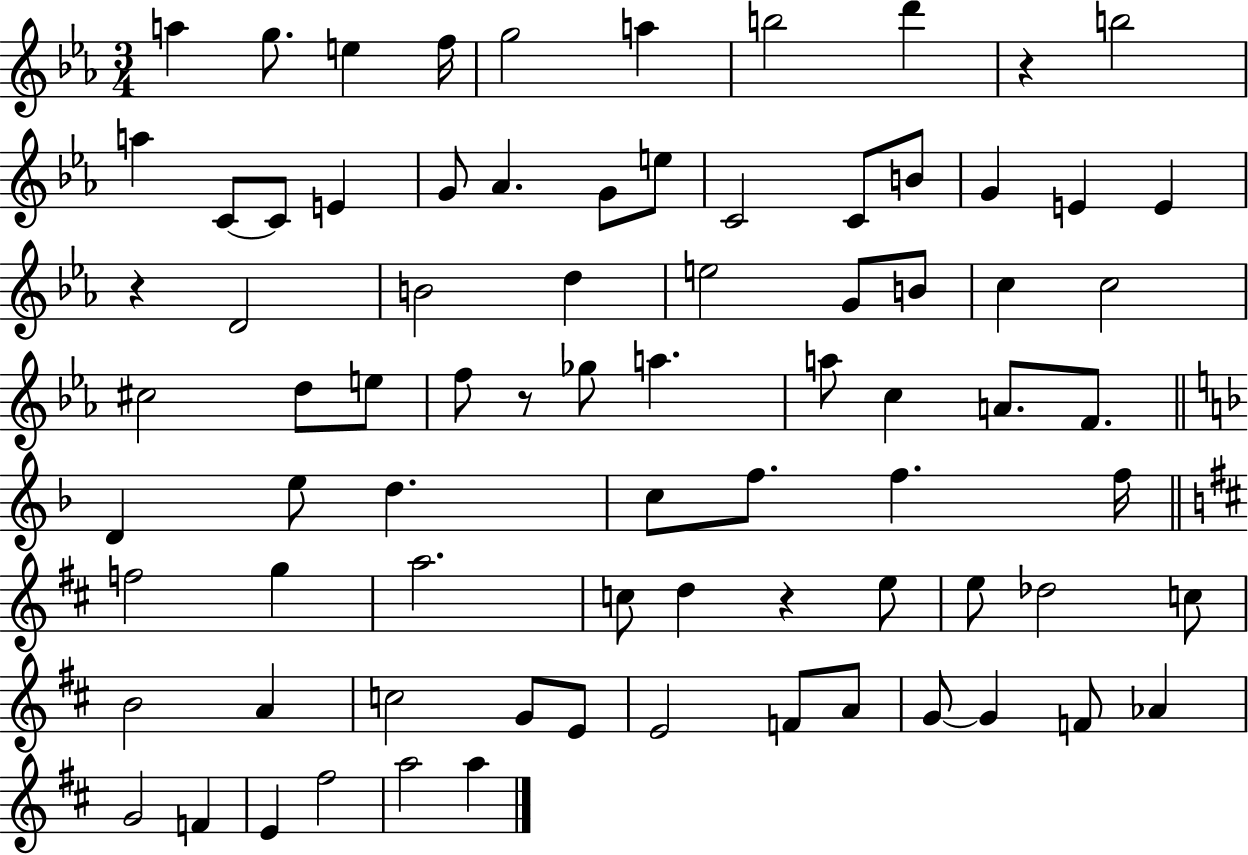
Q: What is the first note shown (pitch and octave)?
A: A5